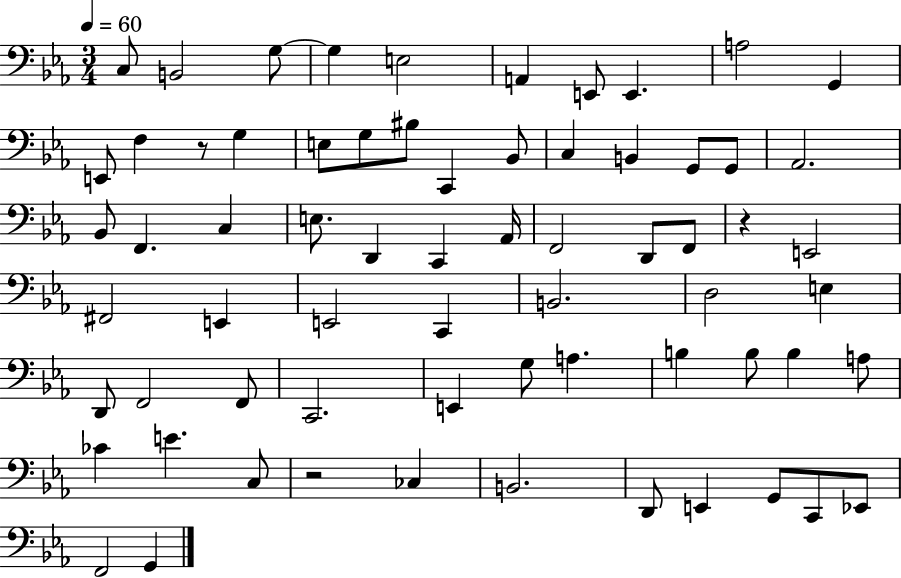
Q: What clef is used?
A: bass